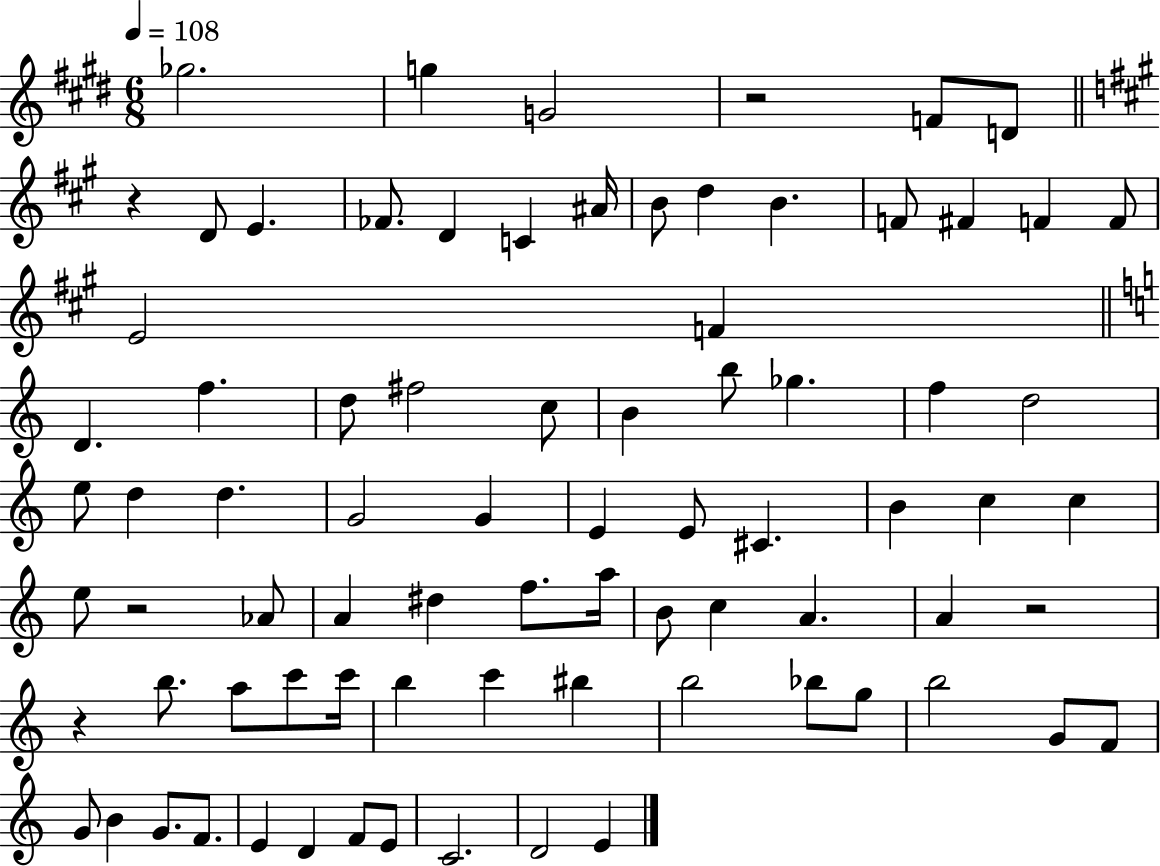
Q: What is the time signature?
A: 6/8